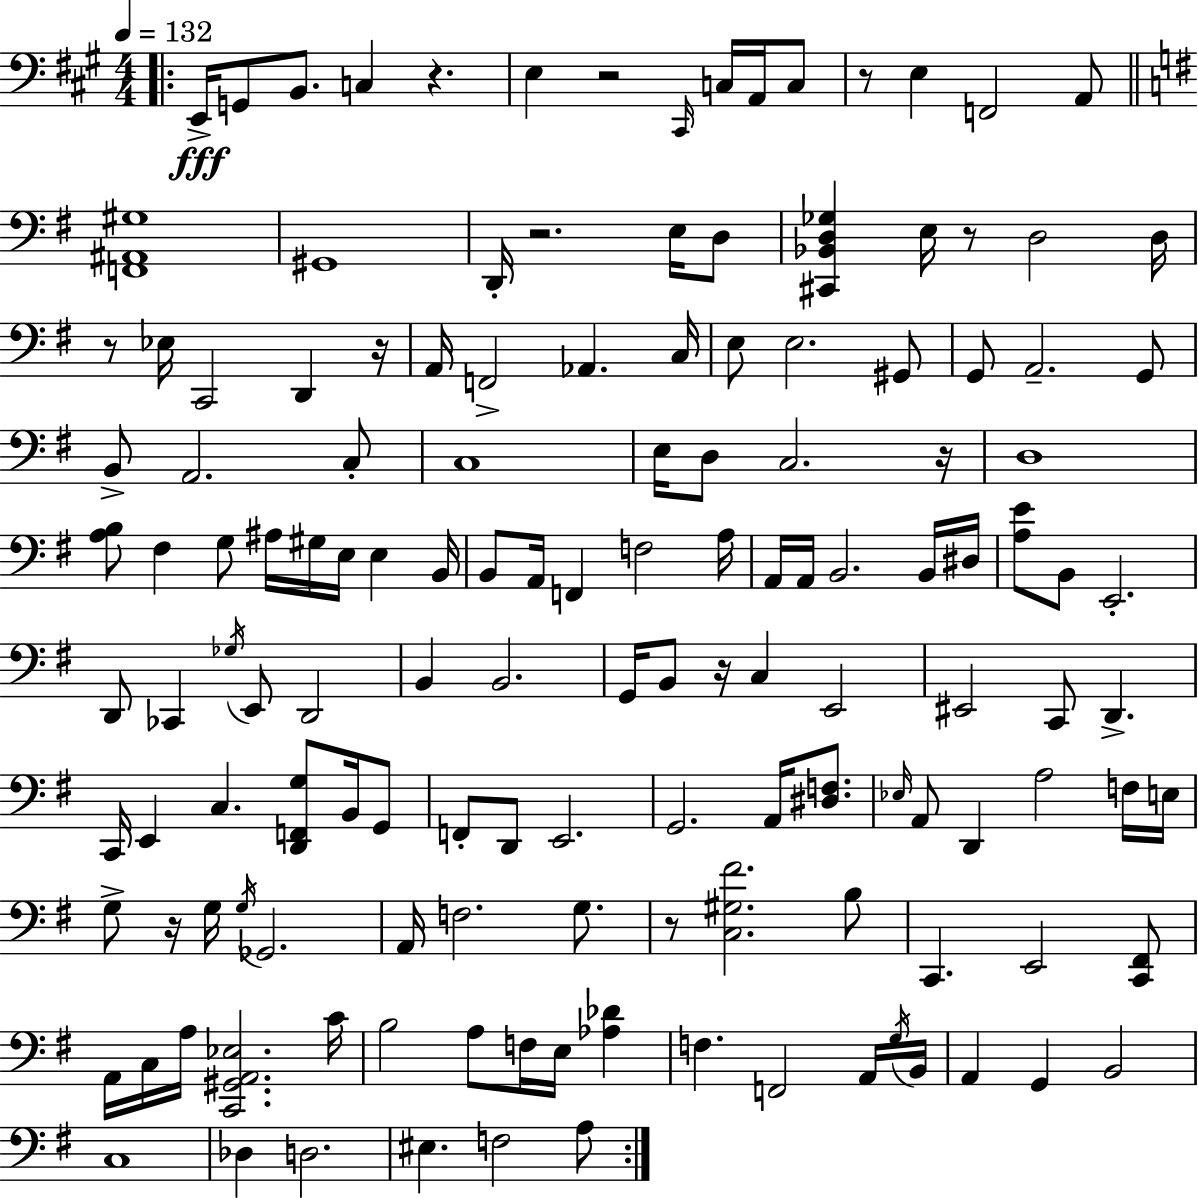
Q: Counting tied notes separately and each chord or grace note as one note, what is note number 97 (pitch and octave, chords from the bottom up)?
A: G3